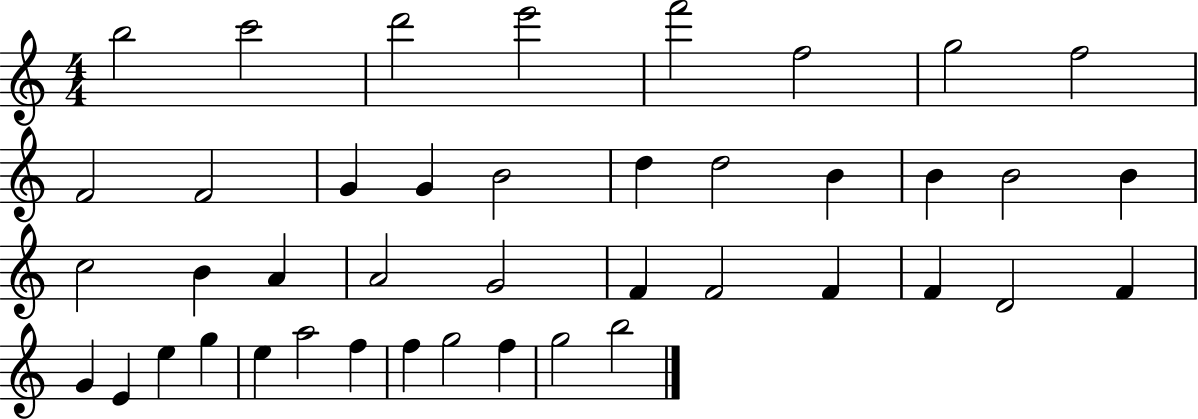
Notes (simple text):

B5/h C6/h D6/h E6/h F6/h F5/h G5/h F5/h F4/h F4/h G4/q G4/q B4/h D5/q D5/h B4/q B4/q B4/h B4/q C5/h B4/q A4/q A4/h G4/h F4/q F4/h F4/q F4/q D4/h F4/q G4/q E4/q E5/q G5/q E5/q A5/h F5/q F5/q G5/h F5/q G5/h B5/h